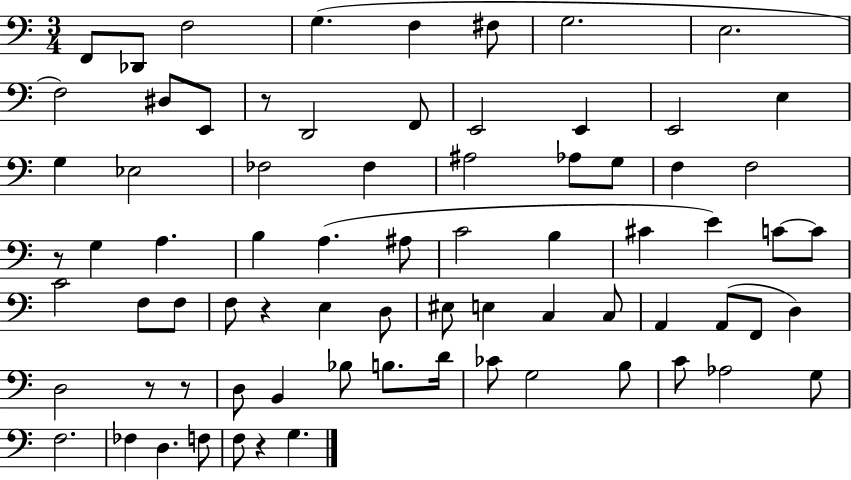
X:1
T:
M:3/4
L:1/8
K:C clef=bass
F,, _D,, F,4 | (G,3 F,2 ^F, | G,6 | E,6 |
F,4) ^D, E,, | z D,,4 F,, | E,,4 E,,2 | E,,4 E,2 |
G,2 _E,4 | _F,4 _F,2 | ^A,4 _A, G, | F,2 F,4 |
z G,2 A,3 | B,2 (A,3 ^A, | C4 B,2 | ^C2 E2) =C- =C |
C4 F, F, | F, z2 E,2 D, | ^E, =E,2 C,2 C, | A,,2 (A,, F,, D,2) |
D,4 z z | D, B,,2 _B, =B,3/2 D/2 | _C G,4 B, | C _A,4 G, |
F,6 | _F,2 D,3 =F, | F, z2 G,3 |]